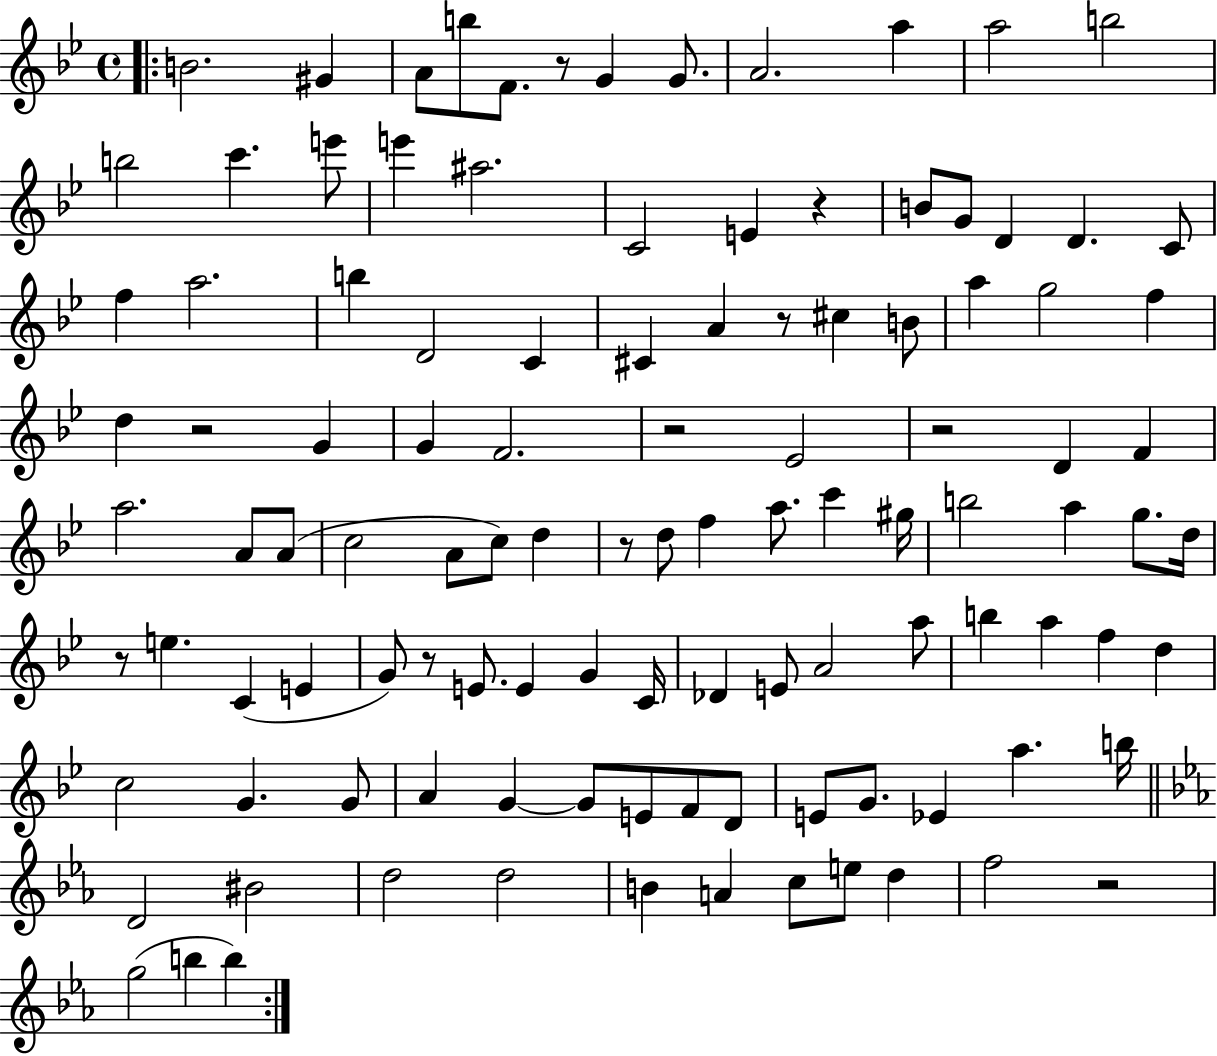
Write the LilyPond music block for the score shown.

{
  \clef treble
  \time 4/4
  \defaultTimeSignature
  \key bes \major
  \repeat volta 2 { \bar ".|:" b'2. gis'4 | a'8 b''8 f'8. r8 g'4 g'8. | a'2. a''4 | a''2 b''2 | \break b''2 c'''4. e'''8 | e'''4 ais''2. | c'2 e'4 r4 | b'8 g'8 d'4 d'4. c'8 | \break f''4 a''2. | b''4 d'2 c'4 | cis'4 a'4 r8 cis''4 b'8 | a''4 g''2 f''4 | \break d''4 r2 g'4 | g'4 f'2. | r2 ees'2 | r2 d'4 f'4 | \break a''2. a'8 a'8( | c''2 a'8 c''8) d''4 | r8 d''8 f''4 a''8. c'''4 gis''16 | b''2 a''4 g''8. d''16 | \break r8 e''4. c'4( e'4 | g'8) r8 e'8. e'4 g'4 c'16 | des'4 e'8 a'2 a''8 | b''4 a''4 f''4 d''4 | \break c''2 g'4. g'8 | a'4 g'4~ g'8 e'8 f'8 d'8 | e'8 g'8. ees'4 a''4. b''16 | \bar "||" \break \key ees \major d'2 bis'2 | d''2 d''2 | b'4 a'4 c''8 e''8 d''4 | f''2 r2 | \break g''2( b''4 b''4) | }
}